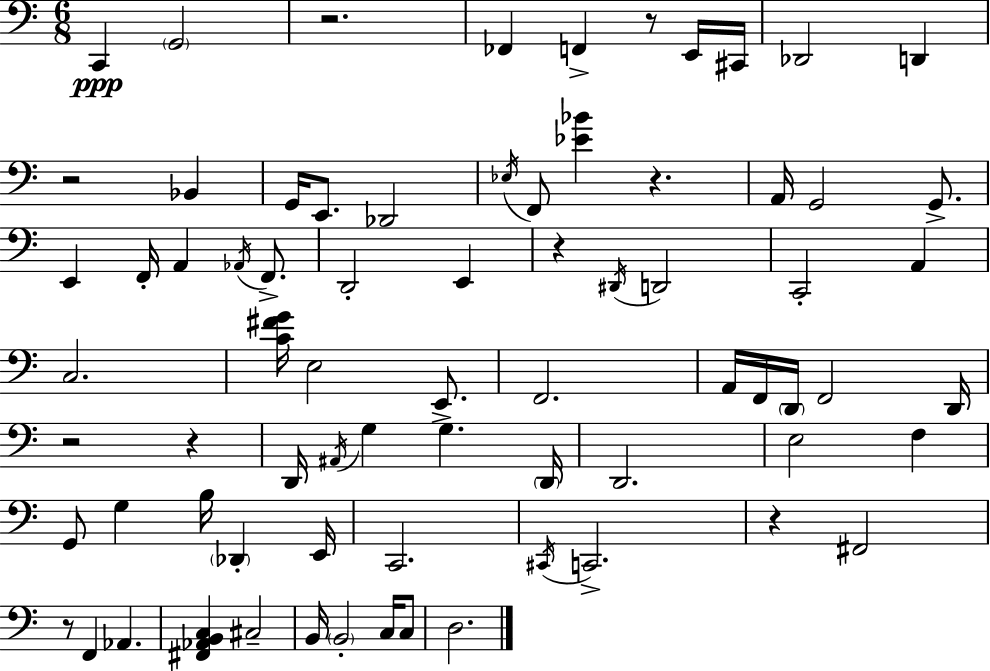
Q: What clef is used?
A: bass